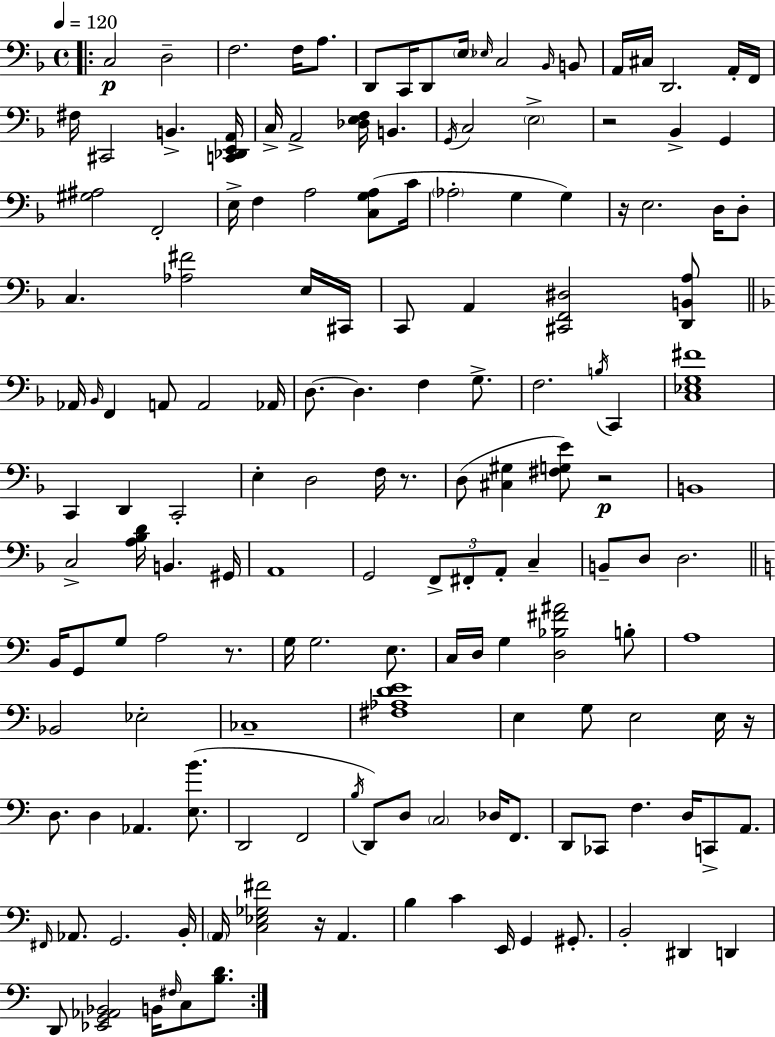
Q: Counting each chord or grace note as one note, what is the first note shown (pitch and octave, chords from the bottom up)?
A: C3